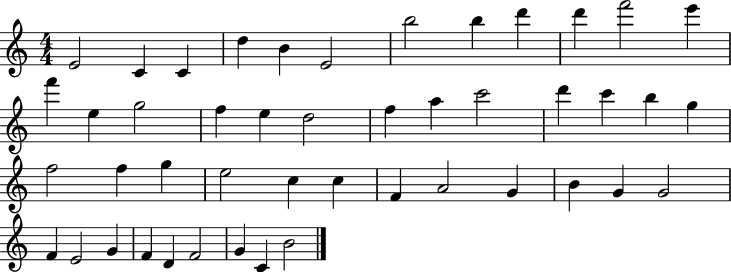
X:1
T:
M:4/4
L:1/8
K:C
E4 C2 C2 | d2 B2 E4 | b4 b2 d'2 | d'2 f'4 e'2 |
f'2 e2 g4 | f2 e2 d4 | f2 a2 c'4 | d'2 c'2 b2 g2 |
f4 f2 g2 | e4 c2 c2 | F2 A4 G2 | B2 G2 G4 |
F2 E4 G2 | F2 D2 F4 | G2 C2 B4 |]